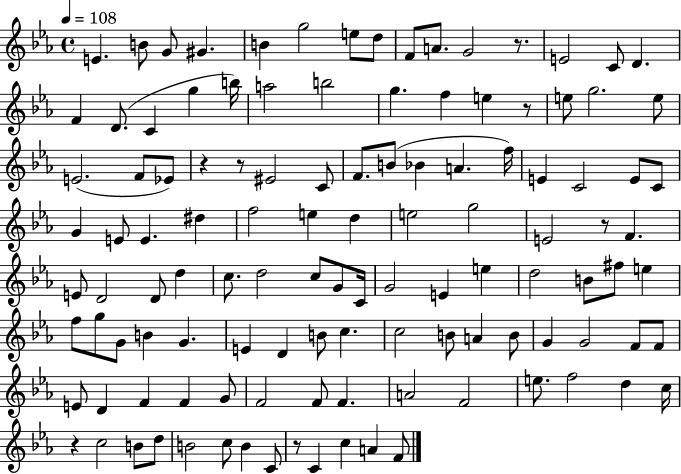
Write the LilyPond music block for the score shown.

{
  \clef treble
  \time 4/4
  \defaultTimeSignature
  \key ees \major
  \tempo 4 = 108
  e'4. b'8 g'8 gis'4. | b'4 g''2 e''8 d''8 | f'8 a'8. g'2 r8. | e'2 c'8 d'4. | \break f'4 d'8.( c'4 g''4 b''16) | a''2 b''2 | g''4. f''4 e''4 r8 | e''8 g''2. e''8 | \break e'2.( f'8 ees'8) | r4 r8 eis'2 c'8 | f'8. b'8( bes'4 a'4. f''16) | e'4 c'2 e'8 c'8 | \break g'4 e'8 e'4. dis''4 | f''2 e''4 d''4 | e''2 g''2 | e'2 r8 f'4. | \break e'8 d'2 d'8 d''4 | c''8. d''2 c''8 g'8 c'16 | g'2 e'4 e''4 | d''2 b'8 fis''8 e''4 | \break f''8 g''8 g'8 b'4 g'4. | e'4 d'4 b'8 c''4. | c''2 b'8 a'4 b'8 | g'4 g'2 f'8 f'8 | \break e'8 d'4 f'4 f'4 g'8 | f'2 f'8 f'4. | a'2 f'2 | e''8. f''2 d''4 c''16 | \break r4 c''2 b'8 d''8 | b'2 c''8 b'4 c'8 | r8 c'4 c''4 a'4 f'8 | \bar "|."
}